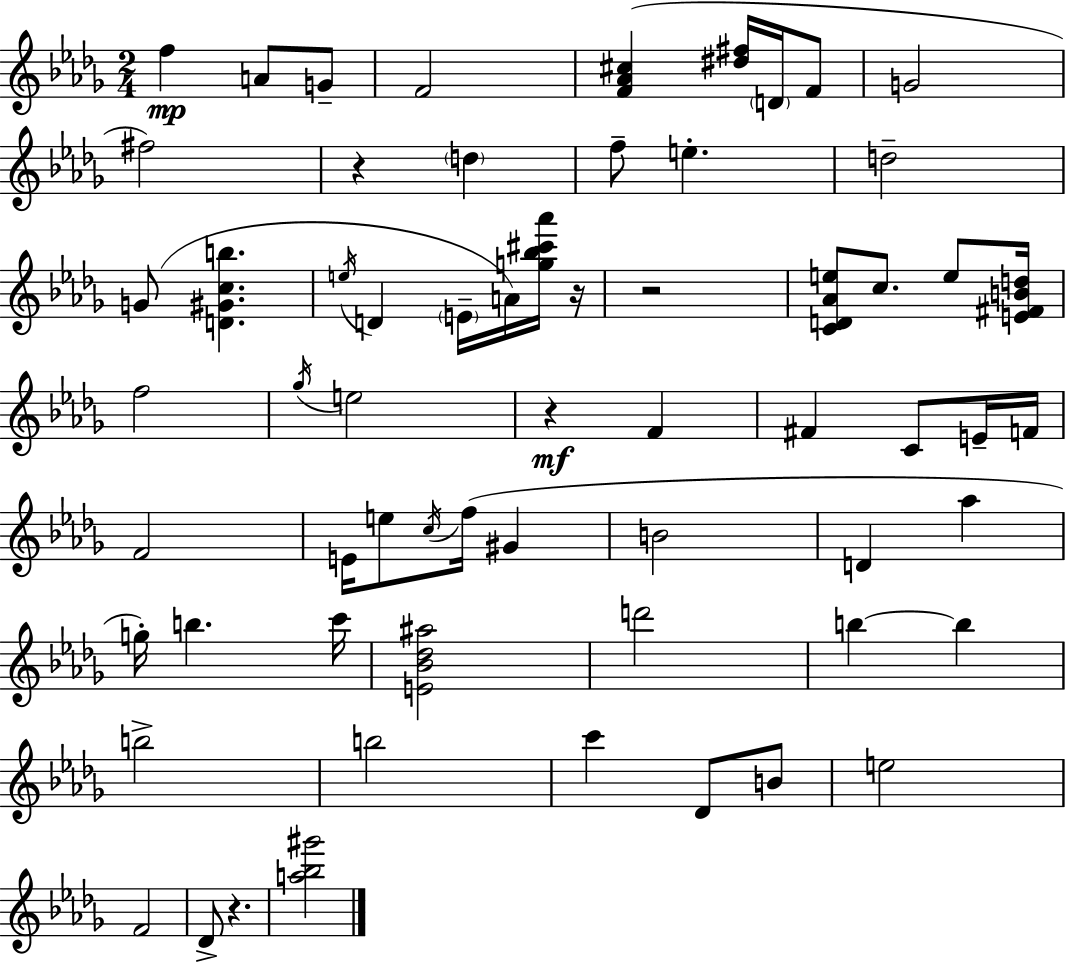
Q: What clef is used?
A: treble